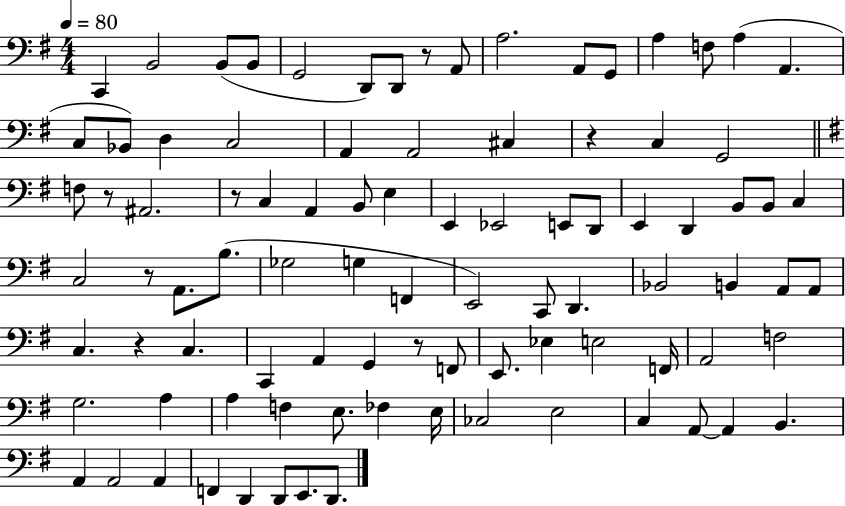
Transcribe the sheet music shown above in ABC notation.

X:1
T:
M:4/4
L:1/8
Q:1/4=80
K:G clef=bass
C,,2 B,,4 (B,, B,, | G,,4 D,,) D,, z A,, | A,6 A,, G,, | A,2 =F, (A,2 A,,3 |
C, _B,,) D,2 C,4 | A,,2 A,,4 ^C,2 | z2 C,2 G,,4 ||
K:Em clef=bass
=F, z ^A,,6 | z C,2 A,,2 B,, E,2 | E,,2 _E,,4 =E,, D,, | E,,2 D,,2 B,, B,, C,2 |
C,4 z A,,3/2 (B,3/2 | _G,4 =G,2 =F,,2 | E,,4) C,, D,,3 | _B,,4 =B,,2 A,, A,, |
C,3 z2 C,3 | C,,2 A,,2 G,,2 z =F,, | E,,3/2 _E,2 =E,4 =F,,/2 | A,,4 =F,4 |
G,6 A,2 | A,2 =F,2 E,3/2 _F,2 E,/2 | _C,4 E,4 | C,2 A,,- A,,2 B,,3 |
A,,2 A,,4 A,,2 | =F,,2 D,,2 D,, E,,3/2 D,,3/2 |]